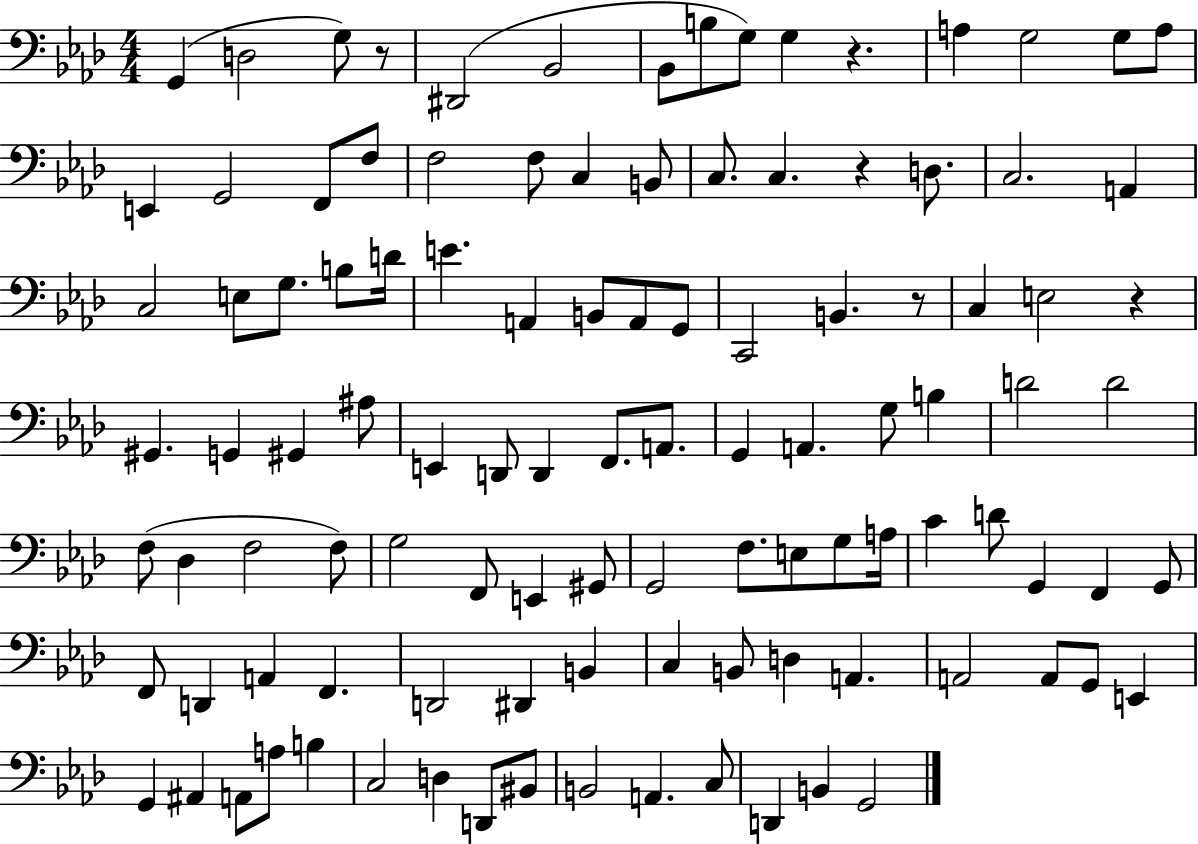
G2/q D3/h G3/e R/e D#2/h Bb2/h Bb2/e B3/e G3/e G3/q R/q. A3/q G3/h G3/e A3/e E2/q G2/h F2/e F3/e F3/h F3/e C3/q B2/e C3/e. C3/q. R/q D3/e. C3/h. A2/q C3/h E3/e G3/e. B3/e D4/s E4/q. A2/q B2/e A2/e G2/e C2/h B2/q. R/e C3/q E3/h R/q G#2/q. G2/q G#2/q A#3/e E2/q D2/e D2/q F2/e. A2/e. G2/q A2/q. G3/e B3/q D4/h D4/h F3/e Db3/q F3/h F3/e G3/h F2/e E2/q G#2/e G2/h F3/e. E3/e G3/e A3/s C4/q D4/e G2/q F2/q G2/e F2/e D2/q A2/q F2/q. D2/h D#2/q B2/q C3/q B2/e D3/q A2/q. A2/h A2/e G2/e E2/q G2/q A#2/q A2/e A3/e B3/q C3/h D3/q D2/e B#2/e B2/h A2/q. C3/e D2/q B2/q G2/h